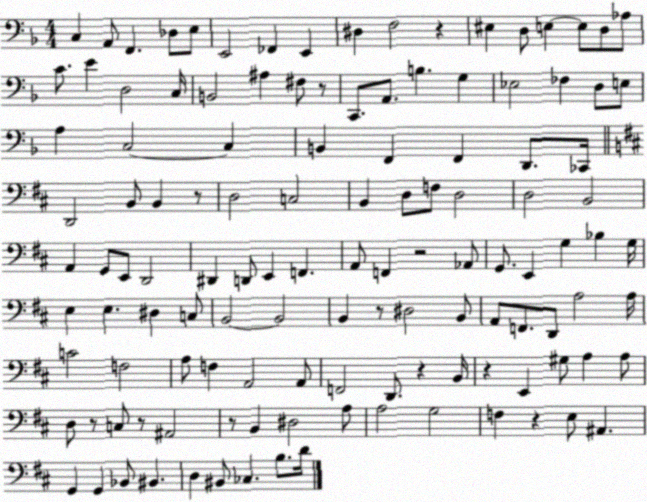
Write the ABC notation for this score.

X:1
T:
M:4/4
L:1/8
K:F clef=bass
C,2 A,, F,,3 _D, E, | E,,4 _F,,2 E,,2 | ^D,2 F,4 z2 | ^E,2 D, =E,2- =E, D, _A, |
C3/2 E2 D,4 C,/2 | =B,,4 ^A,2 ^F, z | C,,3/2 A,,3/2 =B,3 G,2 | _E,4 _F,2 D, =E, |
A,2 C,4- C,2 | =B,,2 F,,2 F,,2 D,,3/2 _C,,/2 ||
K:D clef=bass
D,,4 B,, B,,2 z | D,4 =C,4 | B,,2 D, =F, D,4 | D,4 B,,4 |
A,,2 G,, E,, D,,4 | ^D,,2 =D,, E,,2 =F,,3 | A,, =F,,2 z4 _A,, | G,,3/2 E,,2 G,2 _B,2 G,/2 |
E,2 E,3 ^D,2 =C, | B,,4- B,,4 | B,,2 z ^D,4 B,, | A,, =F,,3/2 D,, A,4 A,/2 |
=C4 =F,4 | A, =F,2 A,,4 A,, | =F,,4 D,,3/2 z2 B,,/2 | z2 E,,2 ^G, A,2 A, |
D, z =C, z ^A,,4 | z B,,2 ^D,4 A, | A,4 G,4 | =F,2 z2 E, ^A,,3 |
G,,2 G,,2 _B,, ^B,,3 | D,2 ^B,, _C,3 =B,3/2 D/2 |]